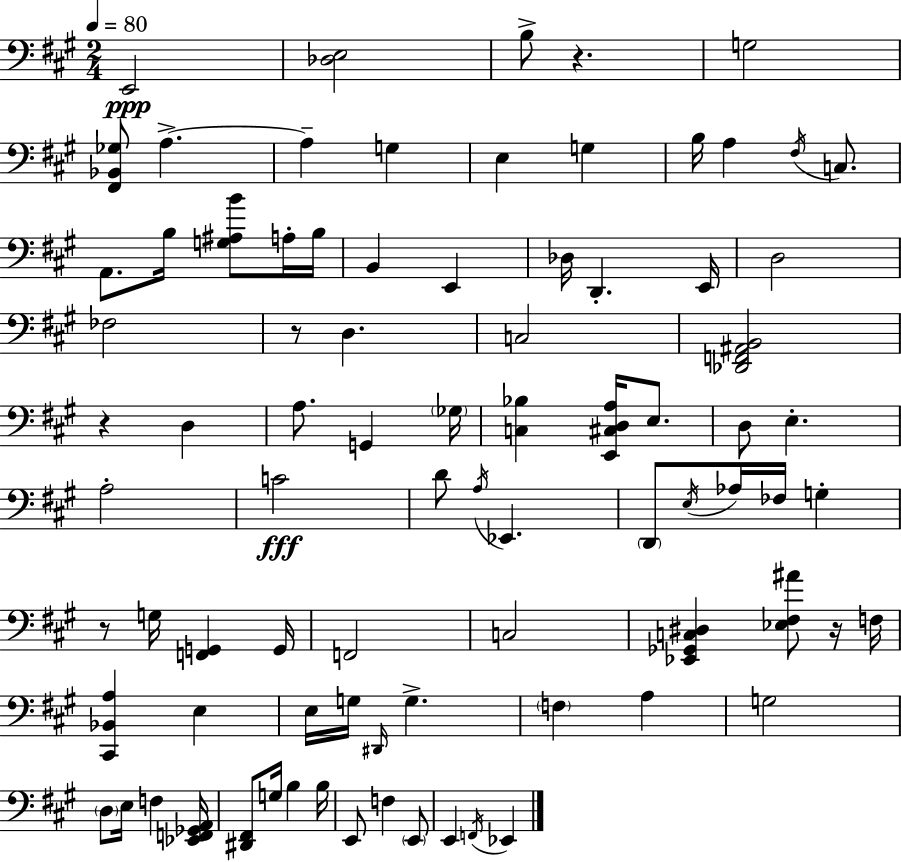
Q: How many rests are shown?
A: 5